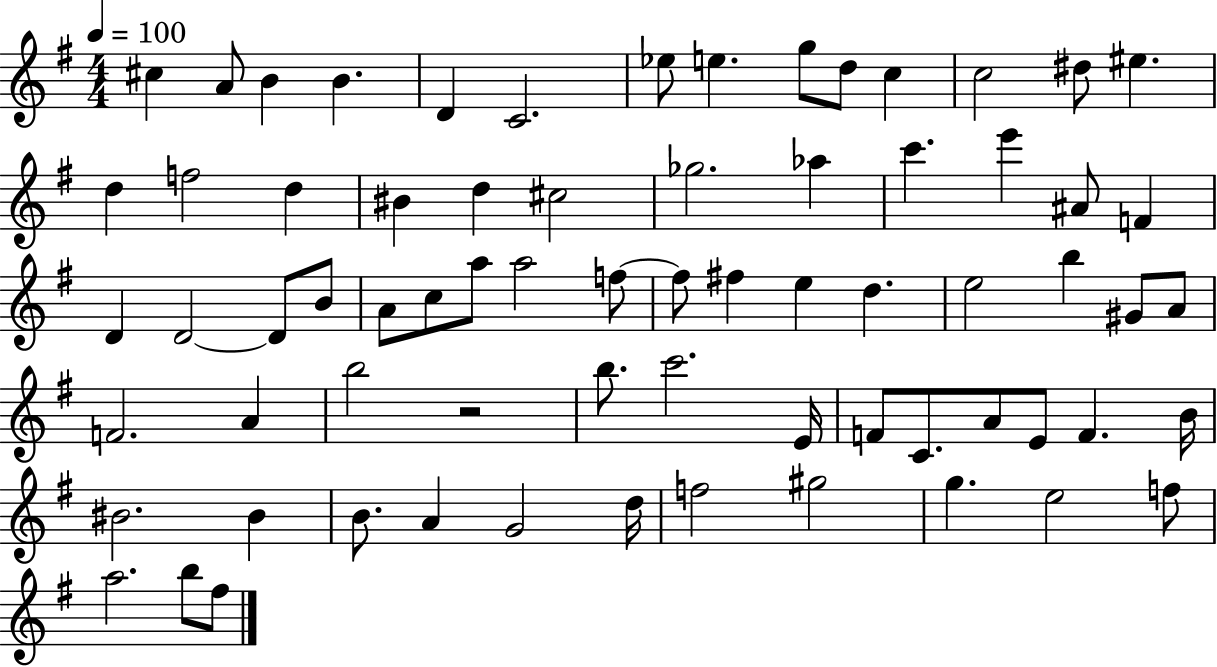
{
  \clef treble
  \numericTimeSignature
  \time 4/4
  \key g \major
  \tempo 4 = 100
  cis''4 a'8 b'4 b'4. | d'4 c'2. | ees''8 e''4. g''8 d''8 c''4 | c''2 dis''8 eis''4. | \break d''4 f''2 d''4 | bis'4 d''4 cis''2 | ges''2. aes''4 | c'''4. e'''4 ais'8 f'4 | \break d'4 d'2~ d'8 b'8 | a'8 c''8 a''8 a''2 f''8~ | f''8 fis''4 e''4 d''4. | e''2 b''4 gis'8 a'8 | \break f'2. a'4 | b''2 r2 | b''8. c'''2. e'16 | f'8 c'8. a'8 e'8 f'4. b'16 | \break bis'2. bis'4 | b'8. a'4 g'2 d''16 | f''2 gis''2 | g''4. e''2 f''8 | \break a''2. b''8 fis''8 | \bar "|."
}